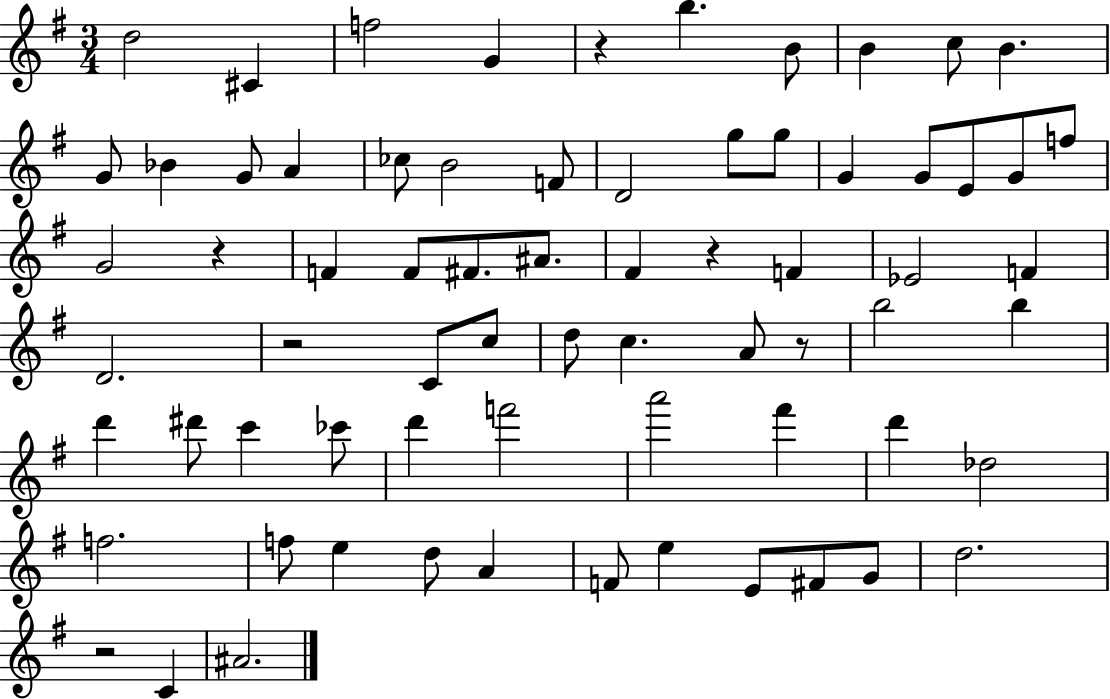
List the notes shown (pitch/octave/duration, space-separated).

D5/h C#4/q F5/h G4/q R/q B5/q. B4/e B4/q C5/e B4/q. G4/e Bb4/q G4/e A4/q Cb5/e B4/h F4/e D4/h G5/e G5/e G4/q G4/e E4/e G4/e F5/e G4/h R/q F4/q F4/e F#4/e. A#4/e. F#4/q R/q F4/q Eb4/h F4/q D4/h. R/h C4/e C5/e D5/e C5/q. A4/e R/e B5/h B5/q D6/q D#6/e C6/q Cb6/e D6/q F6/h A6/h F#6/q D6/q Db5/h F5/h. F5/e E5/q D5/e A4/q F4/e E5/q E4/e F#4/e G4/e D5/h. R/h C4/q A#4/h.